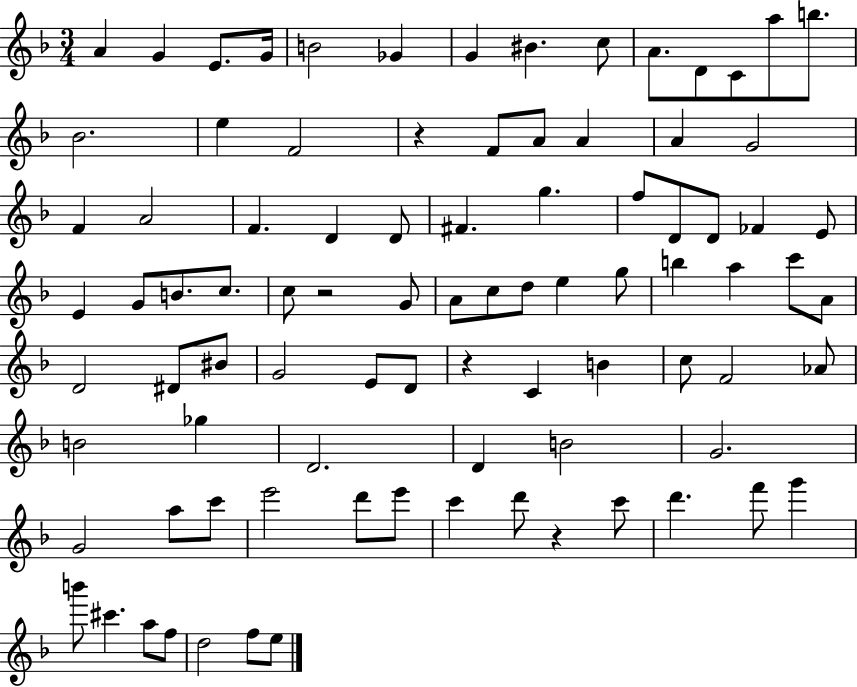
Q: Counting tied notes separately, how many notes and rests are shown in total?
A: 89